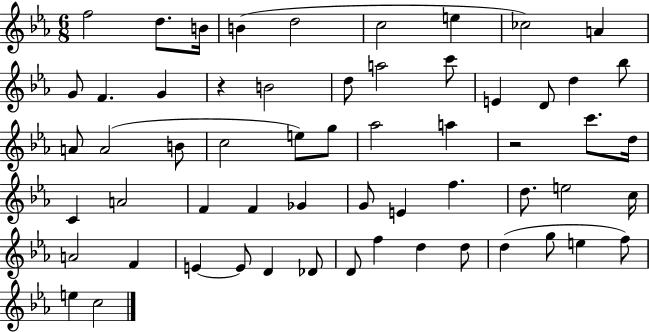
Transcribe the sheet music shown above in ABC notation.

X:1
T:
M:6/8
L:1/8
K:Eb
f4 d3/2 =B/2 | (=B2 d4 | c4 =e2 | _c4) =A2 |
G F3 G2 | z2 =B4 | d =a4 c' | =E2 D d2 b |
=A (=A4 =B | c4 =e) g | a4 =a2 | z4 c'3/2 d/2 |
C2 =A4 | F2 F2 _G2 | G =E2 f3 | d3/2 =e4 c/2 |
=A4 F2 | =E2- =E D2 _D | D f2 d2 d | (d2 g =e2 f) |
=e2 c4 |]